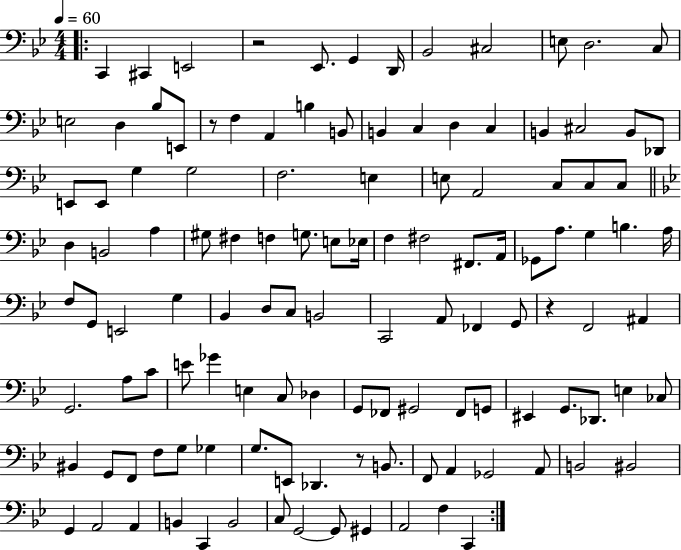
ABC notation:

X:1
T:
M:4/4
L:1/8
Q:1/4=60
K:Bb clef=bass
|: C,,2 ^C,,2 =E,,4 | z4 E,,3/2 G,,2 D,,/2 | B,,4 ^C,4 | =E, D,6 C, |
=E,4 D,2 B, =E,, | z F,2 A,,2 =B,2 =B,, | =B,,2 C,2 D,2 C,2 | =B,,2 ^C,4 =B,, _D,, |
=E,, =E,, G,2 G,4 | F,6 =E,2 | =E, A,,4 C, C, C, ||
K:Bb clef=bass
D,2 =B,,4 A,2 | ^G, ^F,2 =F,2 =G,3/2 =E, _E,/2 | F,2 ^F,4 ^F,,3/2 A,,/2 | _G,, A,3/2 =G,2 =B,3 A,/2 |
F, G,, =E,,4 G,2 | B,,2 D, C, =B,,4 | C,,4 A,, _F,,2 G,, | z2 F,,4 ^A,,2 |
G,,6 A, C | =E _G2 =E,2 C, _D,2 | G,, _F,, ^G,,4 _F,, =G,, | ^E,,2 G,,3/2 _D,,3/2 =E,2 _C, |
^B,,2 G,, F,, F, G, _G,2 | G,3/2 =E,, _D,,3 z =B,,3/2 | F,, A,,2 _G,,4 A,, | =B,,4 ^B,,4 |
G,,2 A,,4 A,,2 | =B,,2 C,,2 =B,,4 | C, G,,4- G,, ^G,,2 | A,,4 F,2 C,,2 :|